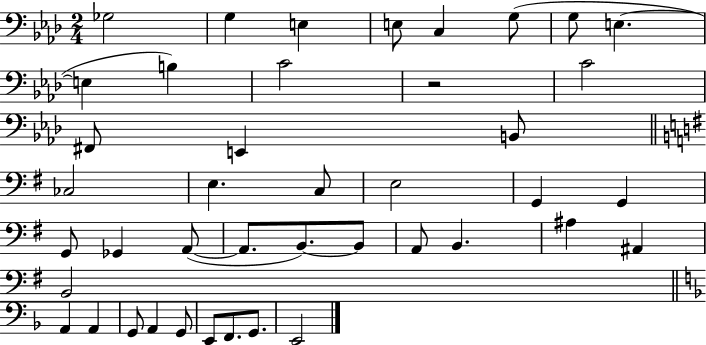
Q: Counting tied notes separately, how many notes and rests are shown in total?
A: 42